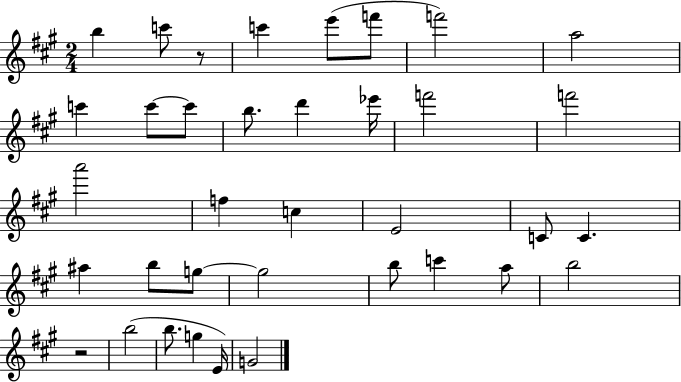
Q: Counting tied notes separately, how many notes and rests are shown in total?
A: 36